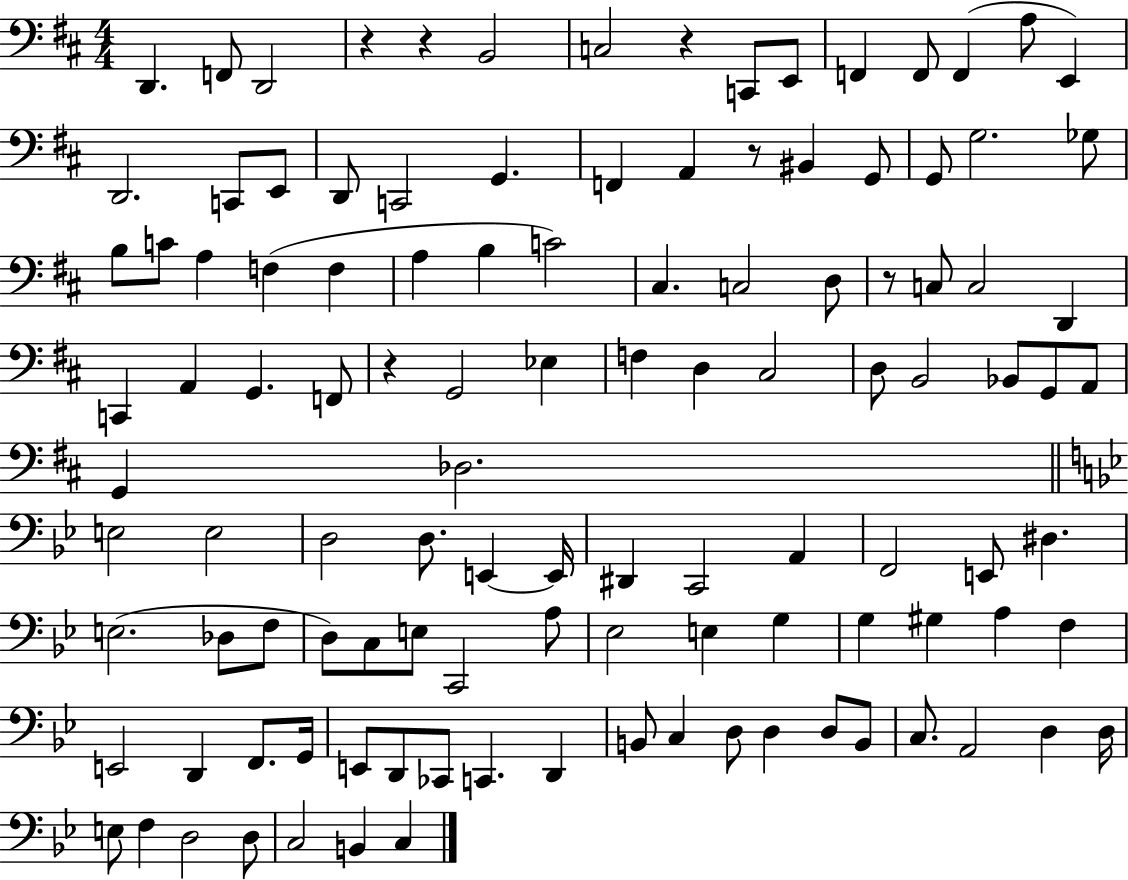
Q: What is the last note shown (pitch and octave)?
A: C3